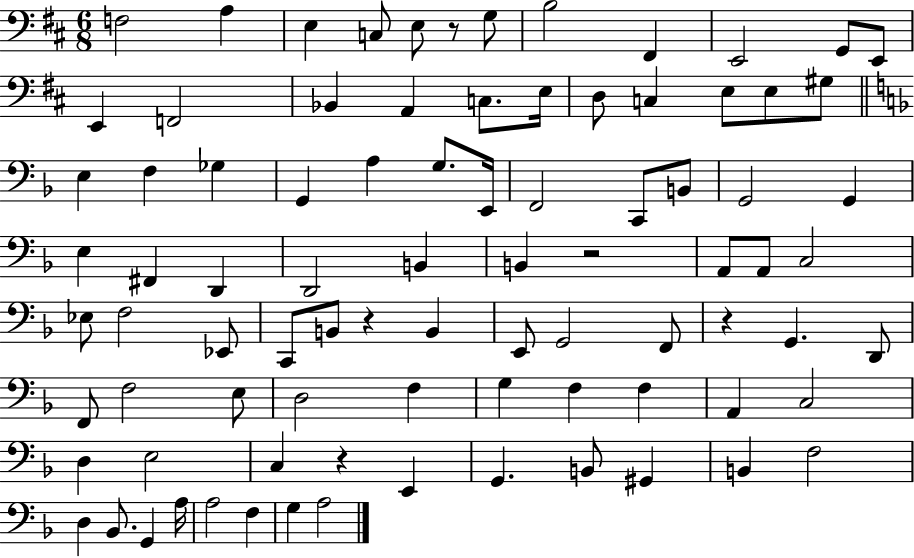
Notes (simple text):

F3/h A3/q E3/q C3/e E3/e R/e G3/e B3/h F#2/q E2/h G2/e E2/e E2/q F2/h Bb2/q A2/q C3/e. E3/s D3/e C3/q E3/e E3/e G#3/e E3/q F3/q Gb3/q G2/q A3/q G3/e. E2/s F2/h C2/e B2/e G2/h G2/q E3/q F#2/q D2/q D2/h B2/q B2/q R/h A2/e A2/e C3/h Eb3/e F3/h Eb2/e C2/e B2/e R/q B2/q E2/e G2/h F2/e R/q G2/q. D2/e F2/e F3/h E3/e D3/h F3/q G3/q F3/q F3/q A2/q C3/h D3/q E3/h C3/q R/q E2/q G2/q. B2/e G#2/q B2/q F3/h D3/q Bb2/e. G2/q A3/s A3/h F3/q G3/q A3/h